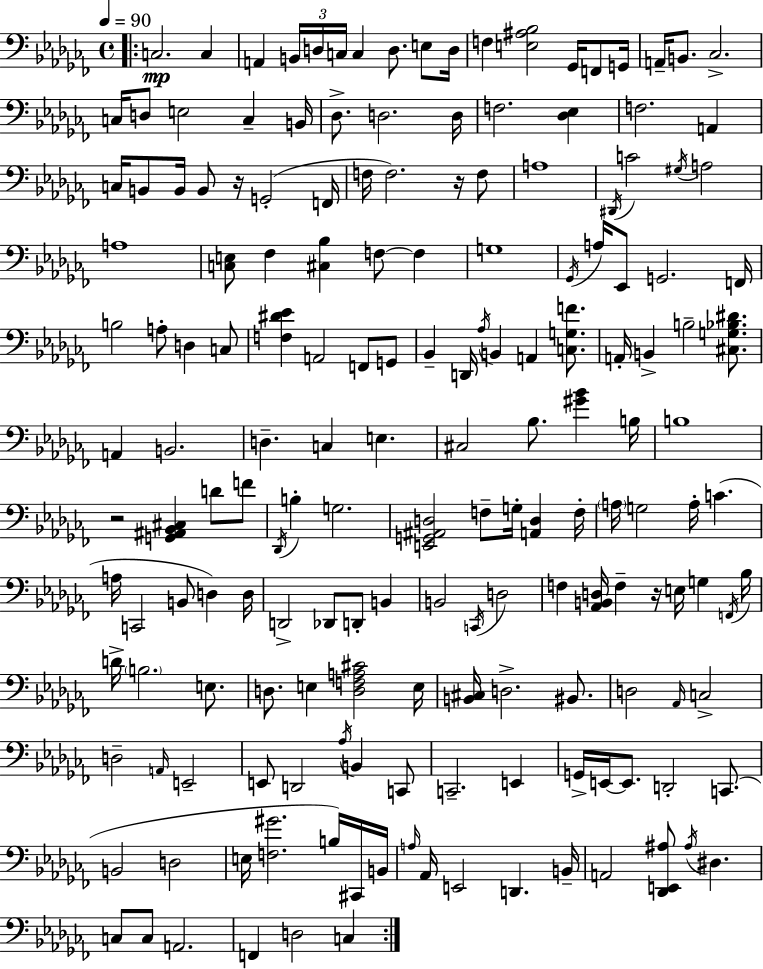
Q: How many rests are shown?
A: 4